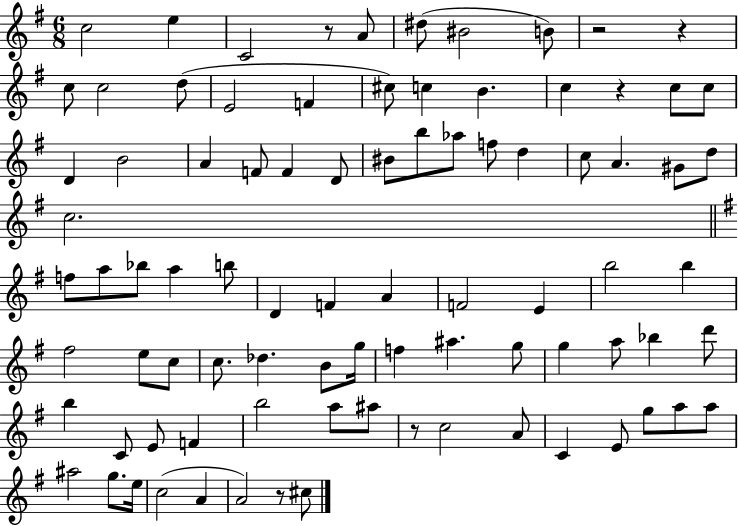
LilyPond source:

{
  \clef treble
  \numericTimeSignature
  \time 6/8
  \key g \major
  c''2 e''4 | c'2 r8 a'8 | dis''8( bis'2 b'8) | r2 r4 | \break c''8 c''2 d''8( | e'2 f'4 | cis''8) c''4 b'4. | c''4 r4 c''8 c''8 | \break d'4 b'2 | a'4 f'8 f'4 d'8 | bis'8 b''8 aes''8 f''8 d''4 | c''8 a'4. gis'8 d''8 | \break c''2. | \bar "||" \break \key g \major f''8 a''8 bes''8 a''4 b''8 | d'4 f'4 a'4 | f'2 e'4 | b''2 b''4 | \break fis''2 e''8 c''8 | c''8. des''4. b'8 g''16 | f''4 ais''4. g''8 | g''4 a''8 bes''4 d'''8 | \break b''4 c'8 e'8 f'4 | b''2 a''8 ais''8 | r8 c''2 a'8 | c'4 e'8 g''8 a''8 a''8 | \break ais''2 g''8. e''16 | c''2( a'4 | a'2) r8 cis''8 | \bar "|."
}